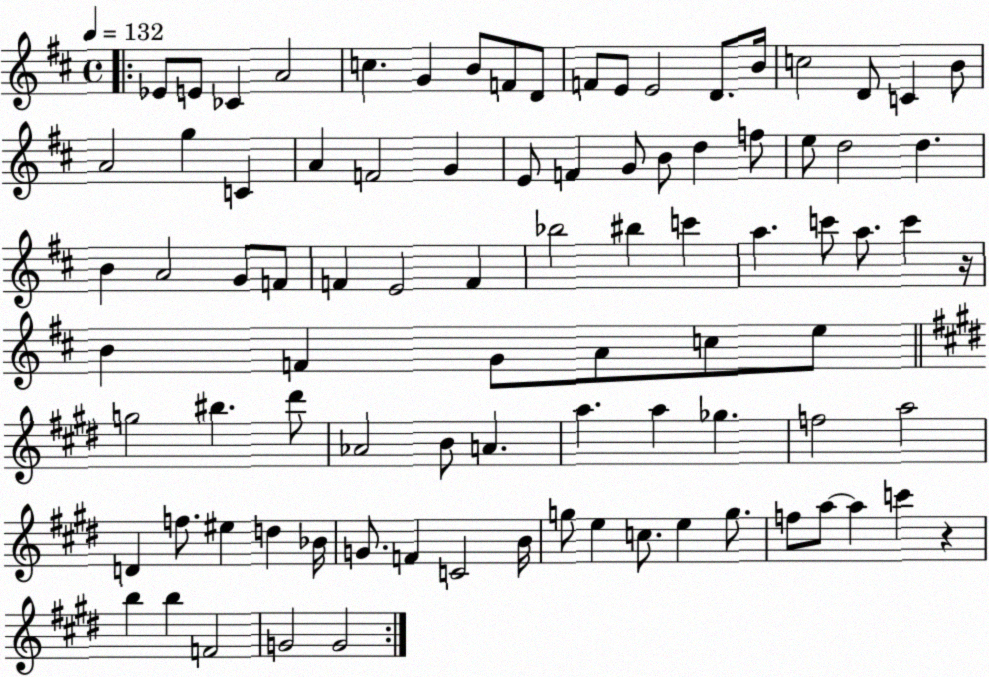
X:1
T:
M:C
L:1/8
Q:1/4=132
K:D
|: _E =E _C2 A4 | =c3 G2 B =F D | =F E E4 D3/2 B/2 | =c4 D =C2 B |
A4 g2 =C2 | A2 =F4 G2 | E =F2 G B d2 =f | e d4 d3 |
B2 A4 G =F | =F2 E4 =F2 | _b4 ^b2 =c'2 | a3 =c' a3/2 =c'2 z/2 |
B2 =F2 G A =c e ||
K:E
=g4 ^b3 d' | _A4 B =A3 | a3 a2 _g3 | =f4 a4 |
=D2 =f3/2 ^e2 =d2 _B/2 | =G3/2 =F2 =C4 B/2 | =g e2 =c3/2 e2 =g3/2 | =f a- a2 =c'2 z2 |
b2 b2 =F4 | =G4 =G4 :|